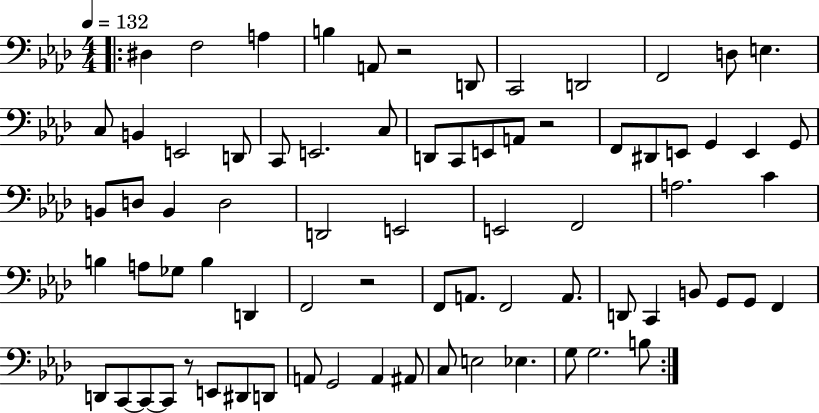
D#3/q F3/h A3/q B3/q A2/e R/h D2/e C2/h D2/h F2/h D3/e E3/q. C3/e B2/q E2/h D2/e C2/e E2/h. C3/e D2/e C2/e E2/e A2/e R/h F2/e D#2/e E2/e G2/q E2/q G2/e B2/e D3/e B2/q D3/h D2/h E2/h E2/h F2/h A3/h. C4/q B3/q A3/e Gb3/e B3/q D2/q F2/h R/h F2/e A2/e. F2/h A2/e. D2/e C2/q B2/e G2/e G2/e F2/q D2/e C2/e C2/e C2/e R/e E2/e D#2/e D2/e A2/e G2/h A2/q A#2/e C3/e E3/h Eb3/q. G3/e G3/h. B3/e